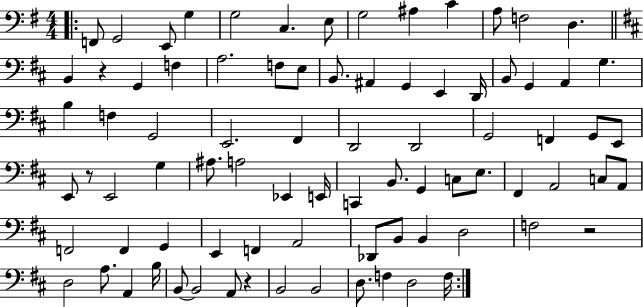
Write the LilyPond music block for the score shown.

{
  \clef bass
  \numericTimeSignature
  \time 4/4
  \key g \major
  \repeat volta 2 { \bar ".|:" f,8 g,2 e,8 g4 | g2 c4. e8 | g2 ais4 c'4 | a8 f2 d4. | \break \bar "||" \break \key b \minor b,4 r4 g,4 f4 | a2. f8 e8 | b,8. ais,4 g,4 e,4 d,16 | b,8 g,4 a,4 g4. | \break b4 f4 g,2 | e,2. fis,4 | d,2 d,2 | g,2 f,4 g,8 e,8 | \break e,8 r8 e,2 g4 | ais8. a2 ees,4 e,16 | c,4 b,8. g,4 c8 e8. | fis,4 a,2 c8 a,8 | \break f,2 f,4 g,4 | e,4 f,4 a,2 | des,8 b,8 b,4 d2 | f2 r2 | \break d2 a8. a,4 b16 | b,8~ b,2 a,8 r4 | b,2 b,2 | d8. f4 d2 f16 | \break }
}